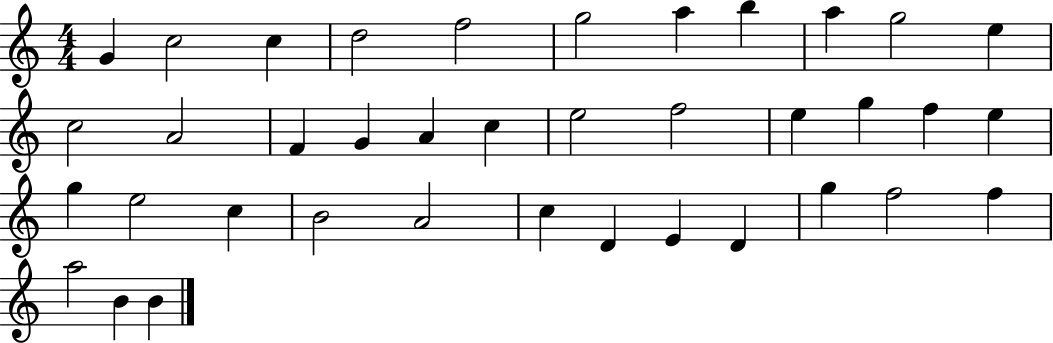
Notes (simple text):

G4/q C5/h C5/q D5/h F5/h G5/h A5/q B5/q A5/q G5/h E5/q C5/h A4/h F4/q G4/q A4/q C5/q E5/h F5/h E5/q G5/q F5/q E5/q G5/q E5/h C5/q B4/h A4/h C5/q D4/q E4/q D4/q G5/q F5/h F5/q A5/h B4/q B4/q